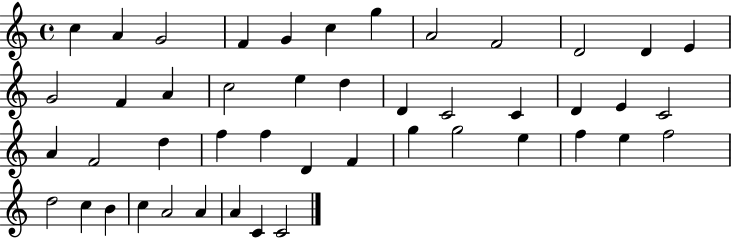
C5/q A4/q G4/h F4/q G4/q C5/q G5/q A4/h F4/h D4/h D4/q E4/q G4/h F4/q A4/q C5/h E5/q D5/q D4/q C4/h C4/q D4/q E4/q C4/h A4/q F4/h D5/q F5/q F5/q D4/q F4/q G5/q G5/h E5/q F5/q E5/q F5/h D5/h C5/q B4/q C5/q A4/h A4/q A4/q C4/q C4/h